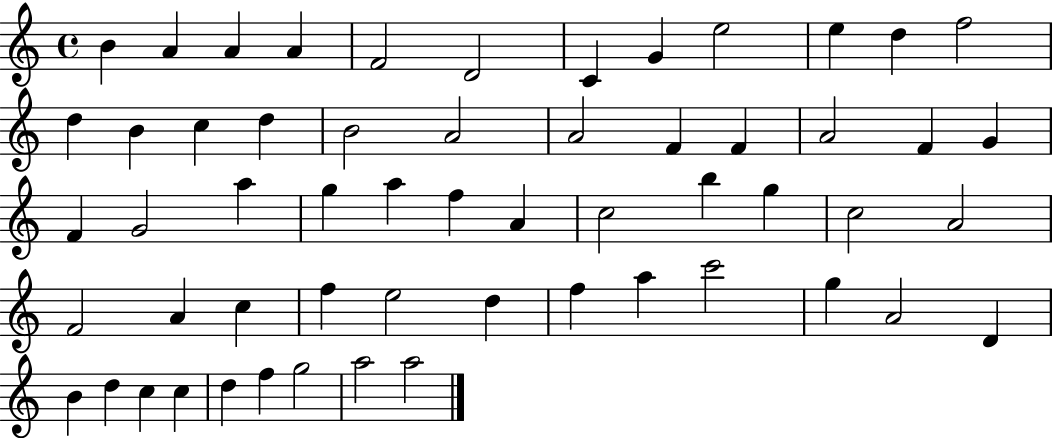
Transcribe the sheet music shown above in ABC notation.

X:1
T:
M:C
L:1/8
K:C
B2 A2 A2 A2 | F4 D4 | C2 G2 e4 | e2 d2 f4 |
d2 B2 c2 d2 | B4 A4 | A4 F2 F2 | A4 F2 G2 |
F2 G4 a2 | g2 a2 f2 A2 | c4 b2 g2 | c4 A4 |
F4 A2 c2 | f2 e4 d2 | f2 a2 c'4 | g2 A4 D2 |
B2 d2 c2 c2 | d2 f2 g4 | a4 a4 |]